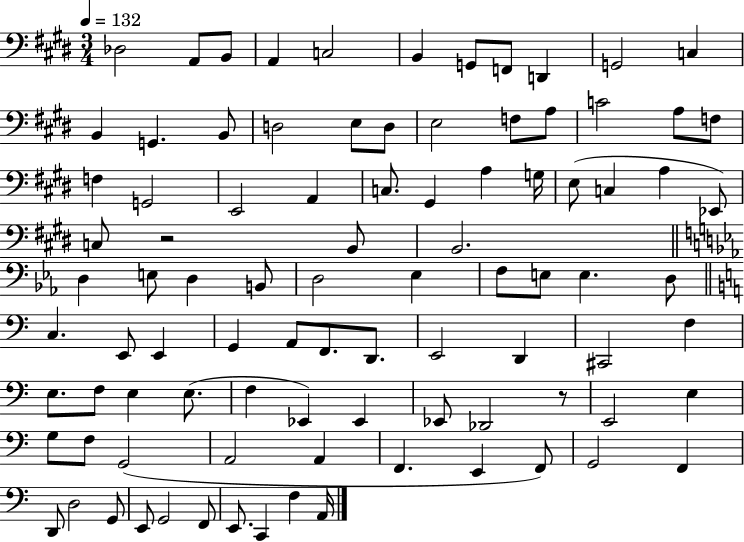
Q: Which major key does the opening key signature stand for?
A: E major